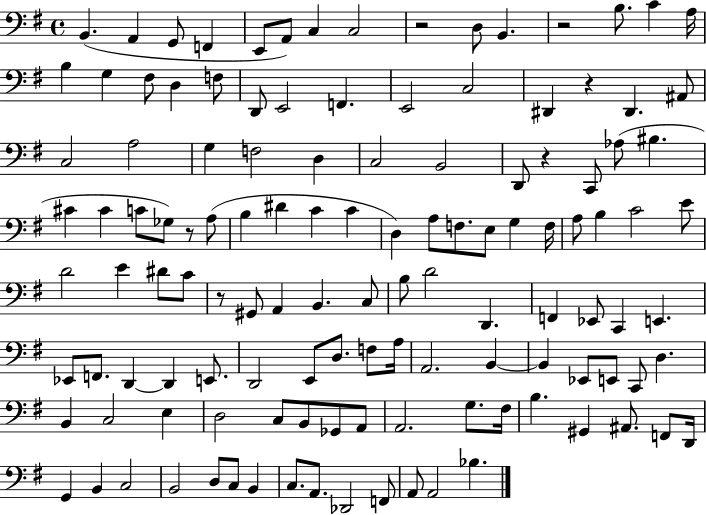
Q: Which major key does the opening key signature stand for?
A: G major